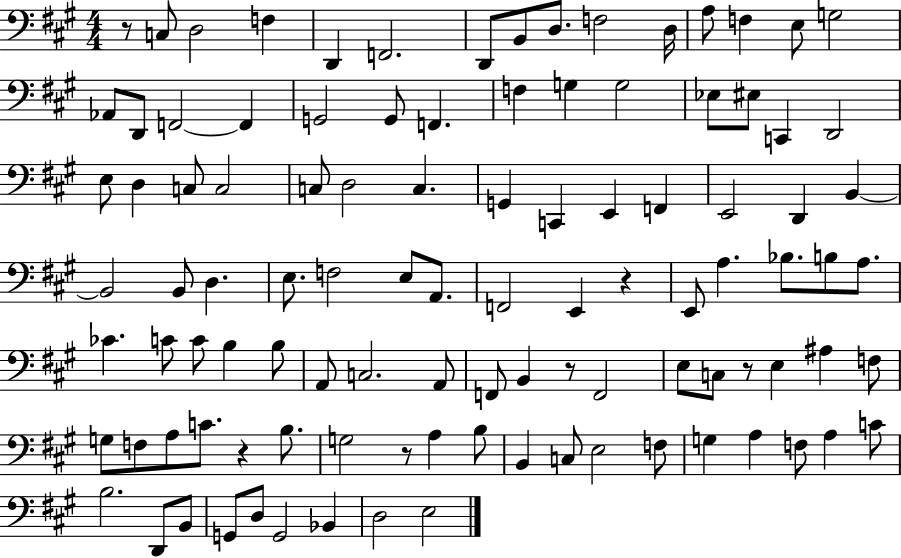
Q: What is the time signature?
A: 4/4